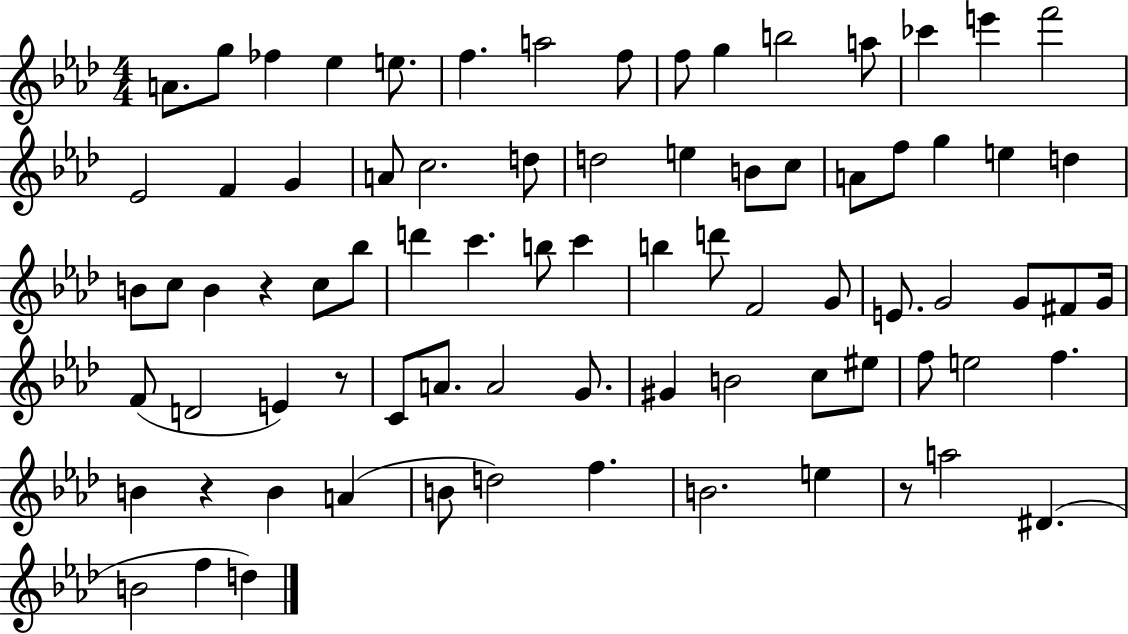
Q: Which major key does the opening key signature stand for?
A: Ab major